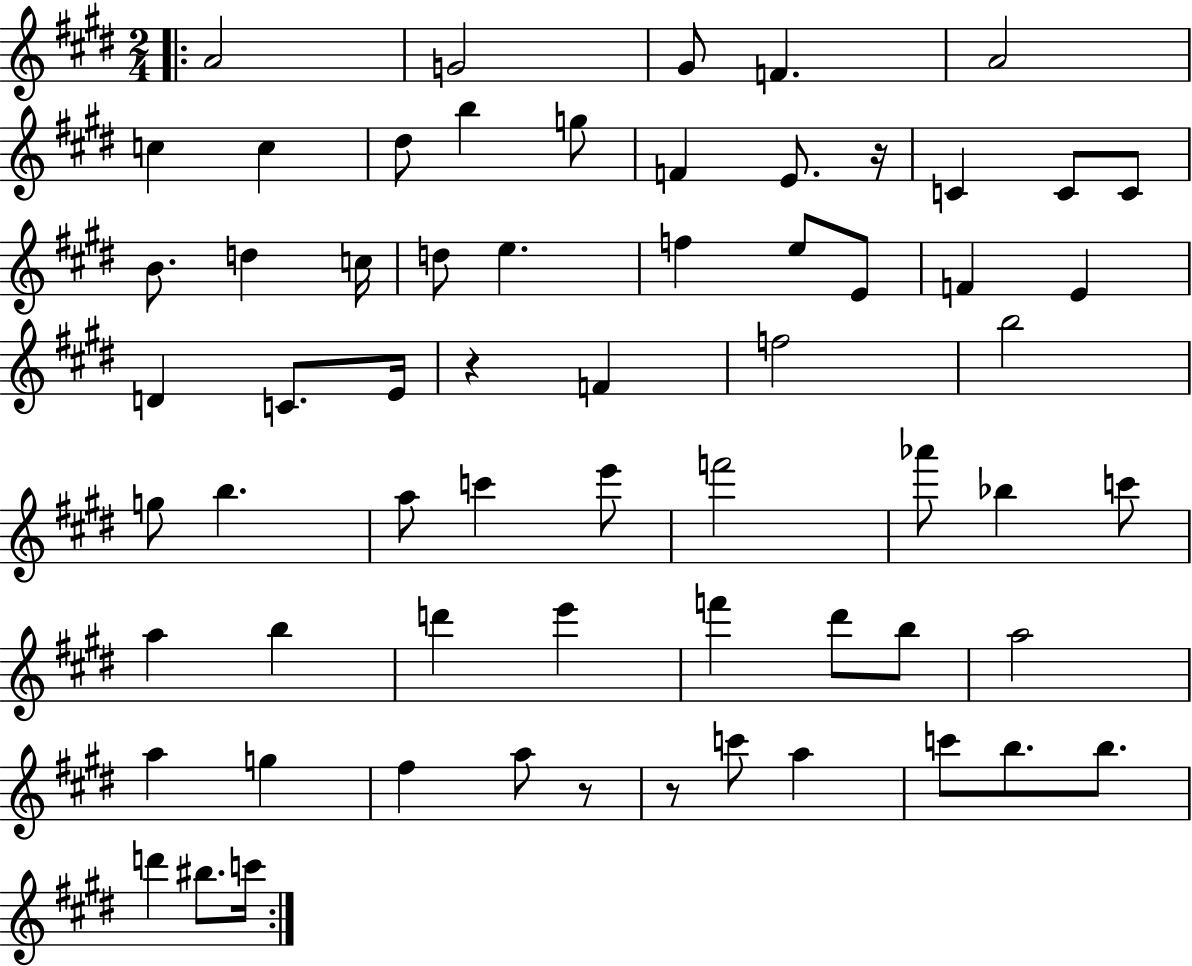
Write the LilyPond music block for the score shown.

{
  \clef treble
  \numericTimeSignature
  \time 2/4
  \key e \major
  \repeat volta 2 { \bar ".|:" a'2 | g'2 | gis'8 f'4. | a'2 | \break c''4 c''4 | dis''8 b''4 g''8 | f'4 e'8. r16 | c'4 c'8 c'8 | \break b'8. d''4 c''16 | d''8 e''4. | f''4 e''8 e'8 | f'4 e'4 | \break d'4 c'8. e'16 | r4 f'4 | f''2 | b''2 | \break g''8 b''4. | a''8 c'''4 e'''8 | f'''2 | aes'''8 bes''4 c'''8 | \break a''4 b''4 | d'''4 e'''4 | f'''4 dis'''8 b''8 | a''2 | \break a''4 g''4 | fis''4 a''8 r8 | r8 c'''8 a''4 | c'''8 b''8. b''8. | \break d'''4 bis''8. c'''16 | }
}